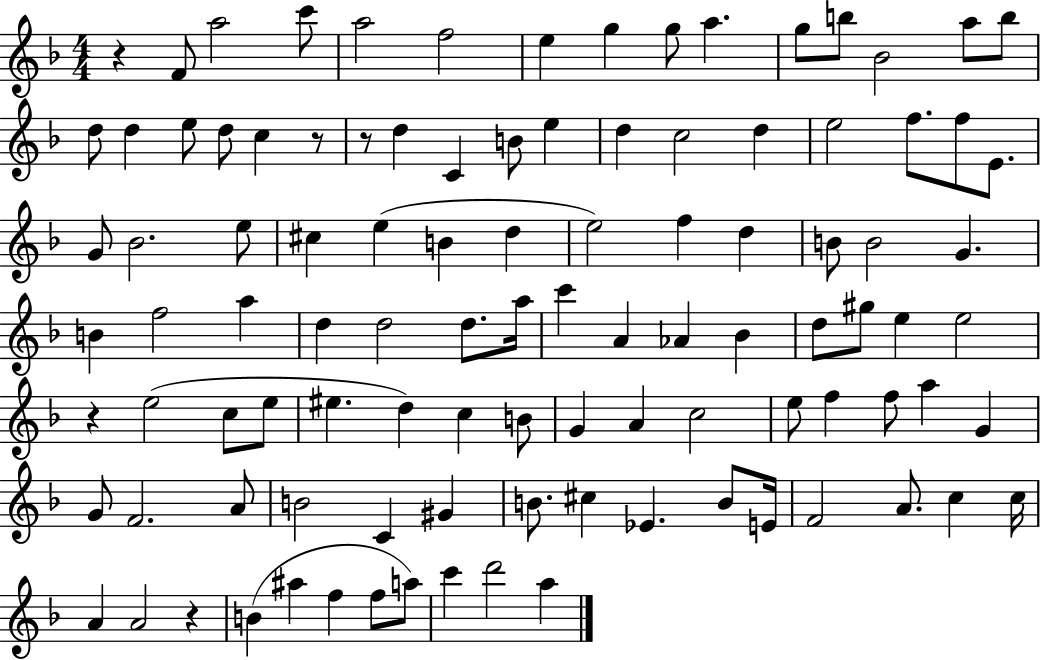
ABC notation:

X:1
T:
M:4/4
L:1/8
K:F
z2 F a4 c' | a4 f4 | e2 g2 g a3 | g =b _B4 a =b |
d d2 e d c2 z | z d2 C2 =B e2 | d2 c4 d2 | e4 f3/2 f E3/2 |
G B6 e | ^c2 (e2 =B2 d2 | e4) f2 d2 | =B =B4 G3 |
=B2 f4 a2 | d2 d4 d3/2 a/2 | c'2 A2 _A2 B2 | d ^g e2 e4 |
z2 (e4 c e | ^e3 d2) c2 =B | G2 A2 c4 | e f2 f a2 G2 |
G F6 A | =B4 C2 ^G2 | =B3/2 ^c2 _E3 =B =E/2 | F4 A3/2 c2 c/2 |
A2 A4 z2 | (=B2 ^a2 f2 f =a) | c'2 d'4 a2 |]